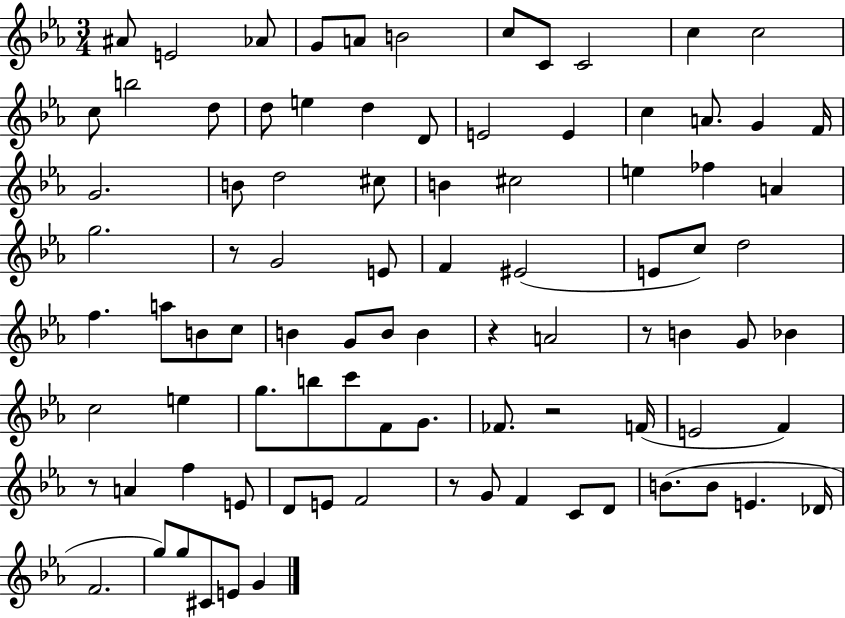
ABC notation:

X:1
T:
M:3/4
L:1/8
K:Eb
^A =E4 _A | G =A =B4 | c C C4 | c2 c4 |
c =b4 d | d =e2 d2 D | =E4 =E2 | c2 =A3/2 G2 F/2 |
G6 | =B d4 ^c | =B2 ^c4 | =e2 _f2 =A2 |
g6 | z G4 =E | F2 (^E4 | =E c) d4 |
f3 =a =B c | =B2 G =B =B2 | z2 =A4 | z =B2 G _B2 |
c4 =e2 | g3/2 =b c' F G3/2 | _F3/2 z4 (=F/2 | =E4 F2) |
z =A2 f2 =E | D =E F4 | z G F2 C D | (=B3/2 =B =E3 _D/2 |
F6 | g) g ^C =E G2 |]